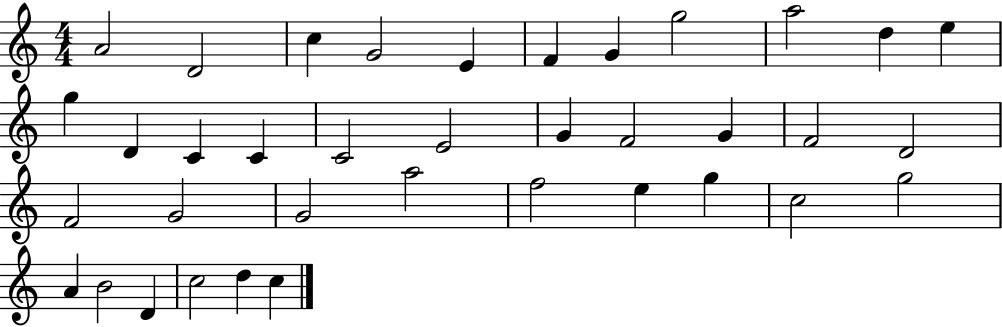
A4/h D4/h C5/q G4/h E4/q F4/q G4/q G5/h A5/h D5/q E5/q G5/q D4/q C4/q C4/q C4/h E4/h G4/q F4/h G4/q F4/h D4/h F4/h G4/h G4/h A5/h F5/h E5/q G5/q C5/h G5/h A4/q B4/h D4/q C5/h D5/q C5/q